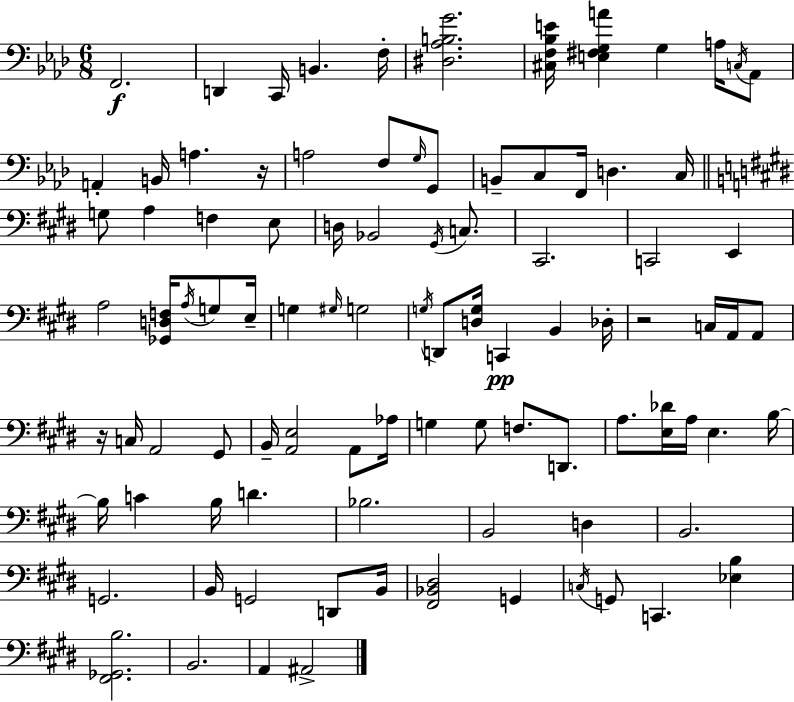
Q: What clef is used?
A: bass